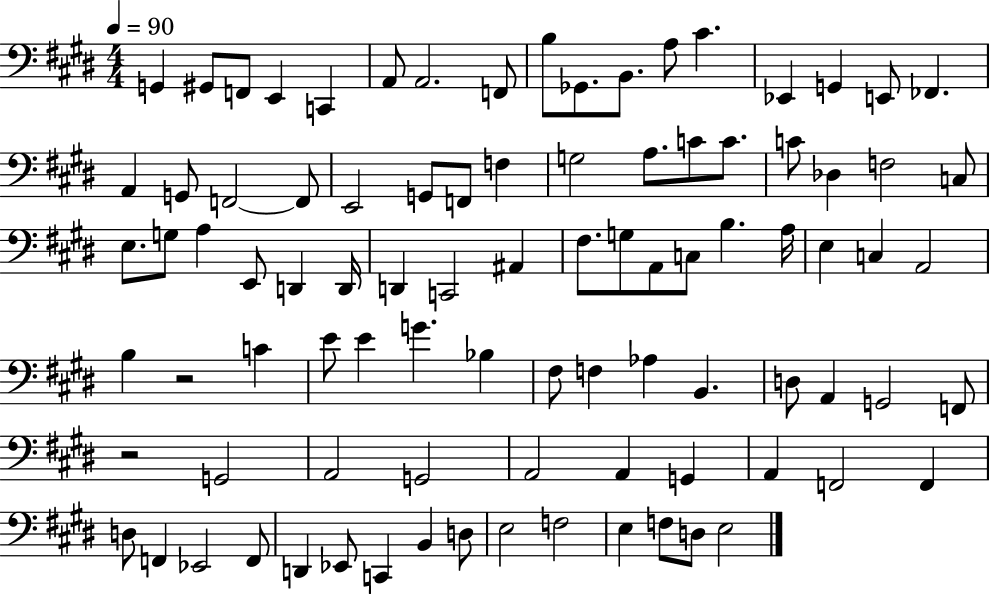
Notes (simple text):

G2/q G#2/e F2/e E2/q C2/q A2/e A2/h. F2/e B3/e Gb2/e. B2/e. A3/e C#4/q. Eb2/q G2/q E2/e Fb2/q. A2/q G2/e F2/h F2/e E2/h G2/e F2/e F3/q G3/h A3/e. C4/e C4/e. C4/e Db3/q F3/h C3/e E3/e. G3/e A3/q E2/e D2/q D2/s D2/q C2/h A#2/q F#3/e. G3/e A2/e C3/e B3/q. A3/s E3/q C3/q A2/h B3/q R/h C4/q E4/e E4/q G4/q. Bb3/q F#3/e F3/q Ab3/q B2/q. D3/e A2/q G2/h F2/e R/h G2/h A2/h G2/h A2/h A2/q G2/q A2/q F2/h F2/q D3/e F2/q Eb2/h F2/e D2/q Eb2/e C2/q B2/q D3/e E3/h F3/h E3/q F3/e D3/e E3/h